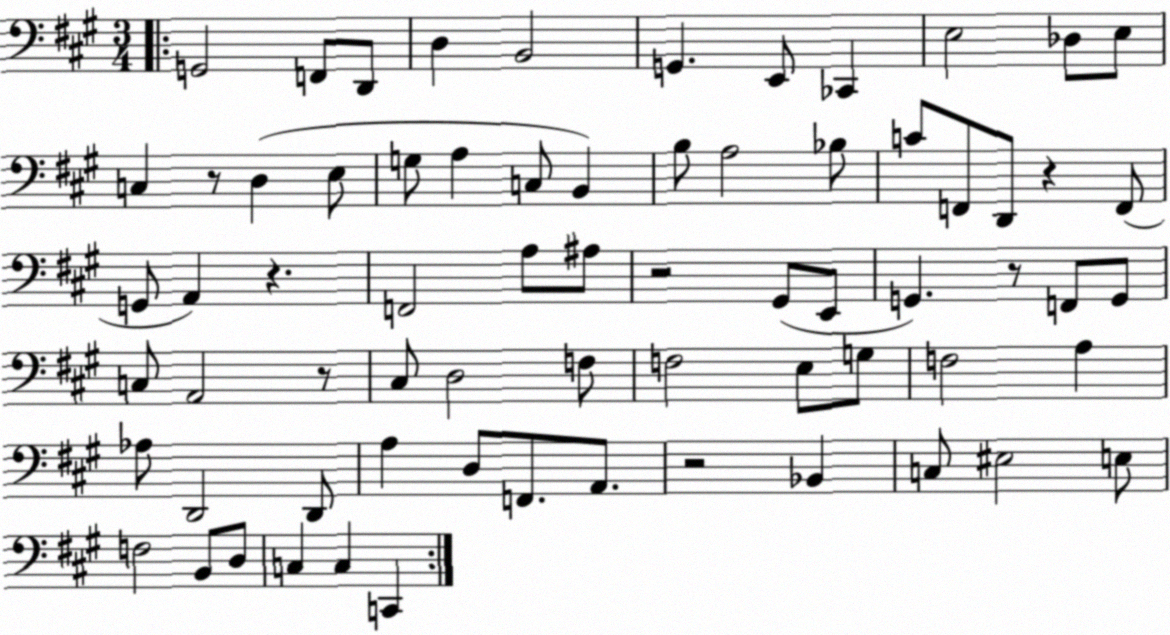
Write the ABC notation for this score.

X:1
T:
M:3/4
L:1/8
K:A clef=bass
|: =G,,4 =F,, D,, | D,2 B,,4 | =G,,3 E,, _C,,2 | E,4 _D, E, |
=C,2 z (D,2 E, | =G, A,2 =C, B,,2) | B, A,4 _B, | =C =F,, D,, z2 (=F,, |
=G,, A,,2) z3 | =F,,4 A, ^A, | z4 (G,, E,, | =G,,3) z =F,, =G,, |
=C, A,,4 z | C, D,4 =F, | =F,4 E, =G, | =F,4 A,2 |
_A, D,,4 D,, | A,2 D, =F,,3/2 A,,3/2 | z4 _B,,2 | =C, ^E,4 =E, |
=F,4 B,, D, | =C,2 =C,2 =C,,2 :|